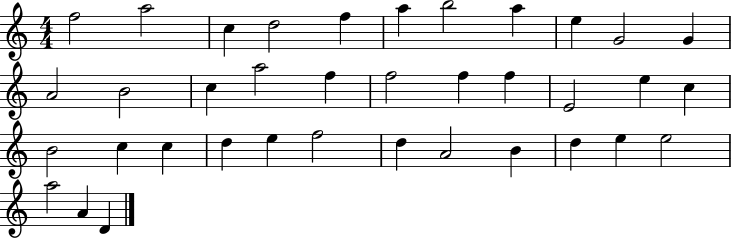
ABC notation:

X:1
T:
M:4/4
L:1/8
K:C
f4 a4 | c2 d4 f2 | a2 b4 a2 | e2 G4 G2 |
A4 B4 | c2 a4 f2 | f4 f2 f2 | E4 e2 c2 |
B4 c2 c2 | d2 e2 f4 | d2 A4 B2 | d2 e2 e4 |
a4 A2 D2 |]